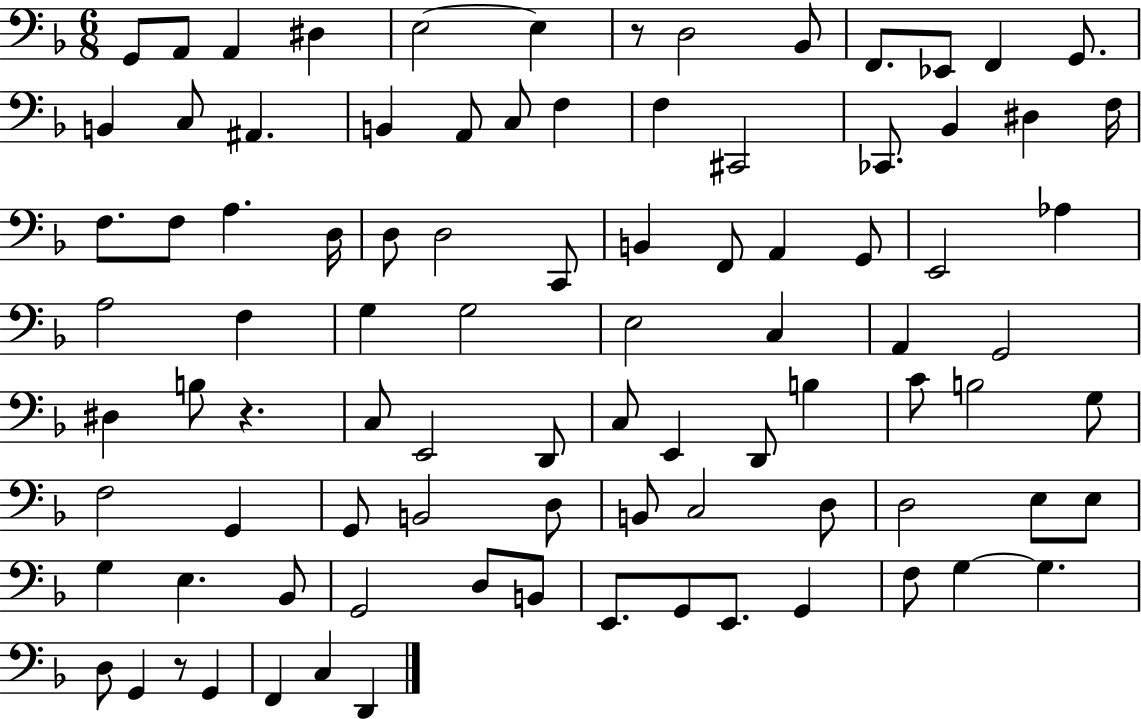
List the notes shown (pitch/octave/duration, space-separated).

G2/e A2/e A2/q D#3/q E3/h E3/q R/e D3/h Bb2/e F2/e. Eb2/e F2/q G2/e. B2/q C3/e A#2/q. B2/q A2/e C3/e F3/q F3/q C#2/h Cb2/e. Bb2/q D#3/q F3/s F3/e. F3/e A3/q. D3/s D3/e D3/h C2/e B2/q F2/e A2/q G2/e E2/h Ab3/q A3/h F3/q G3/q G3/h E3/h C3/q A2/q G2/h D#3/q B3/e R/q. C3/e E2/h D2/e C3/e E2/q D2/e B3/q C4/e B3/h G3/e F3/h G2/q G2/e B2/h D3/e B2/e C3/h D3/e D3/h E3/e E3/e G3/q E3/q. Bb2/e G2/h D3/e B2/e E2/e. G2/e E2/e. G2/q F3/e G3/q G3/q. D3/e G2/q R/e G2/q F2/q C3/q D2/q